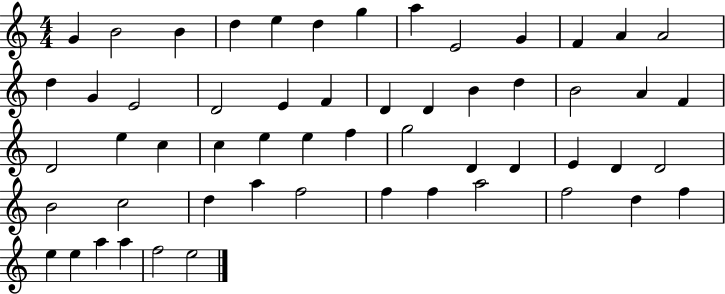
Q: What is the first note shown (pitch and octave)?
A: G4